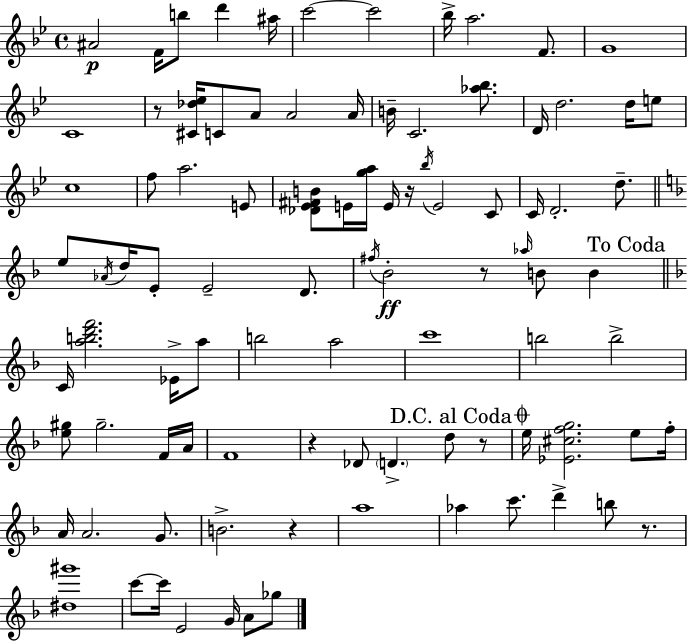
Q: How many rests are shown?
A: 7